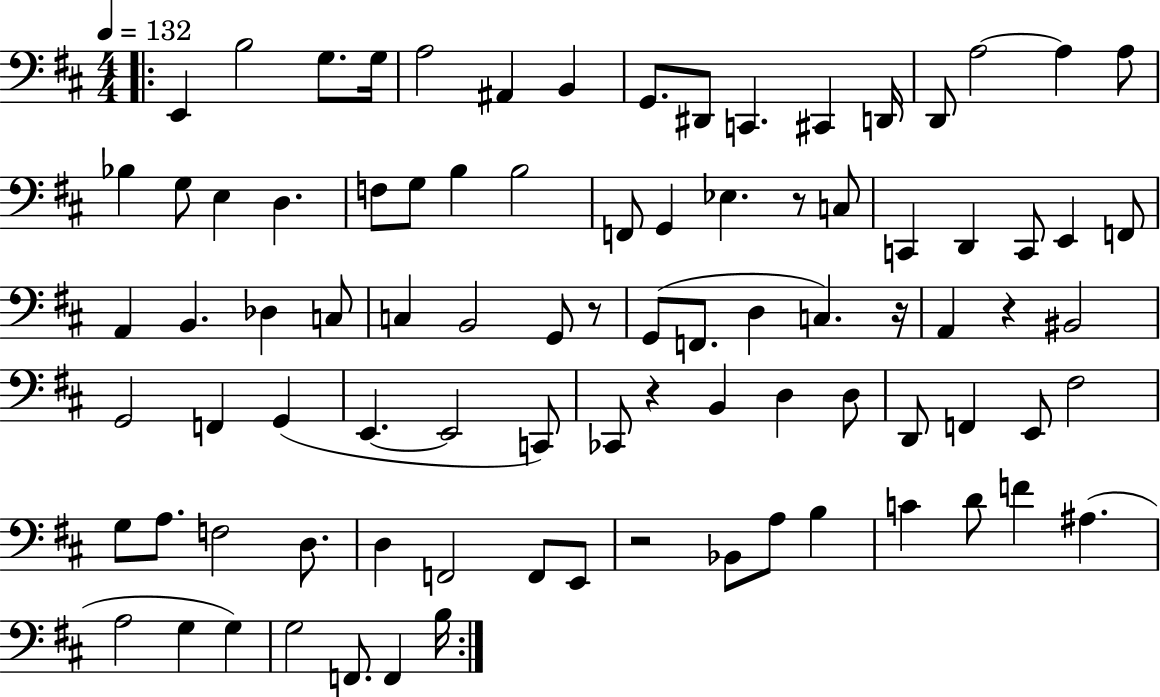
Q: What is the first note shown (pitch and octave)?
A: E2